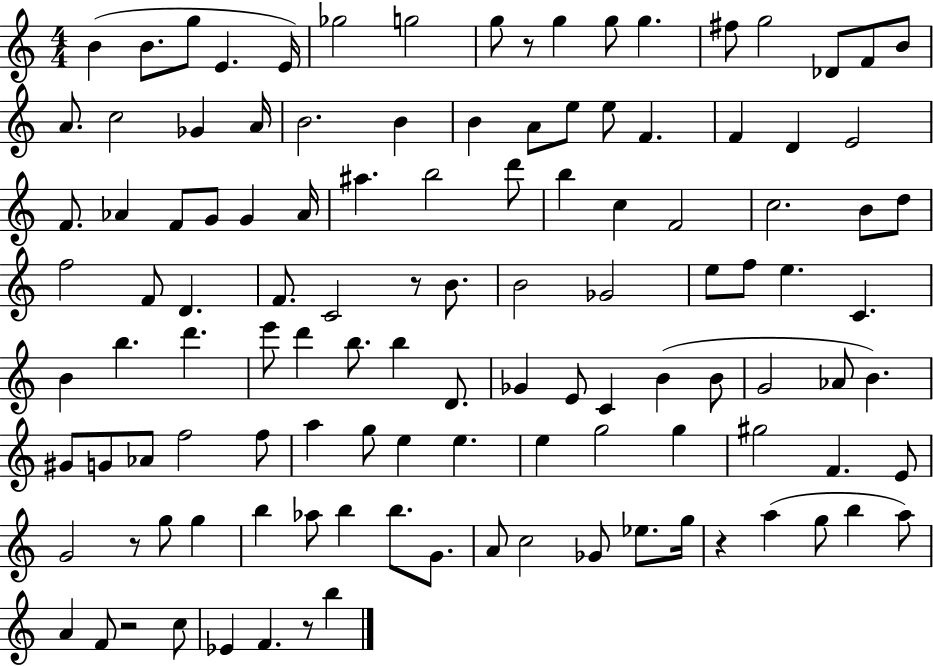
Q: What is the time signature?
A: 4/4